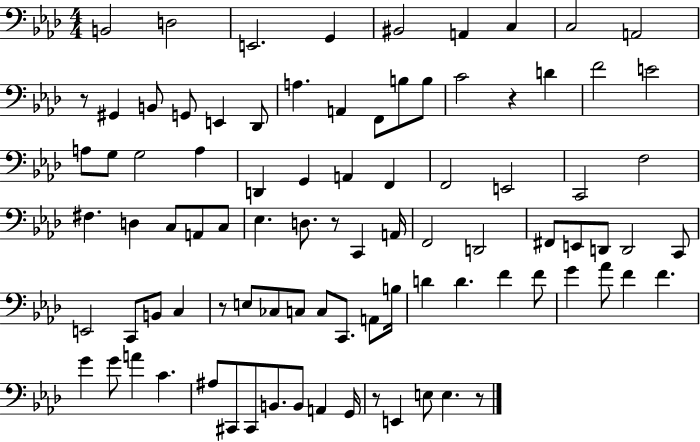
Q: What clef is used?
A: bass